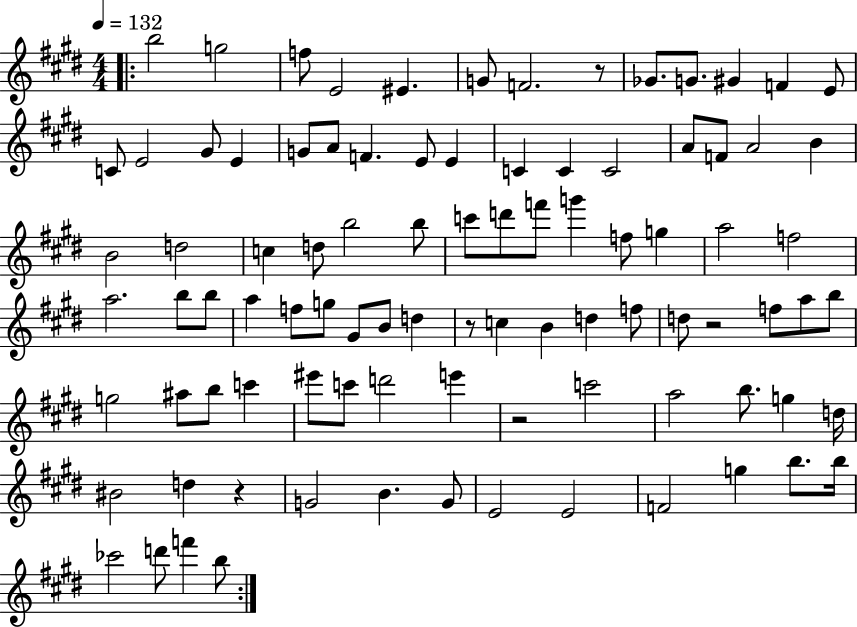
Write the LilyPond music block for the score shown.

{
  \clef treble
  \numericTimeSignature
  \time 4/4
  \key e \major
  \tempo 4 = 132
  \repeat volta 2 { \bar ".|:" b''2 g''2 | f''8 e'2 eis'4. | g'8 f'2. r8 | ges'8. g'8. gis'4 f'4 e'8 | \break c'8 e'2 gis'8 e'4 | g'8 a'8 f'4. e'8 e'4 | c'4 c'4 c'2 | a'8 f'8 a'2 b'4 | \break b'2 d''2 | c''4 d''8 b''2 b''8 | c'''8 d'''8 f'''8 g'''4 f''8 g''4 | a''2 f''2 | \break a''2. b''8 b''8 | a''4 f''8 g''8 gis'8 b'8 d''4 | r8 c''4 b'4 d''4 f''8 | d''8 r2 f''8 a''8 b''8 | \break g''2 ais''8 b''8 c'''4 | eis'''8 c'''8 d'''2 e'''4 | r2 c'''2 | a''2 b''8. g''4 d''16 | \break bis'2 d''4 r4 | g'2 b'4. g'8 | e'2 e'2 | f'2 g''4 b''8. b''16 | \break ces'''2 d'''8 f'''4 b''8 | }
}